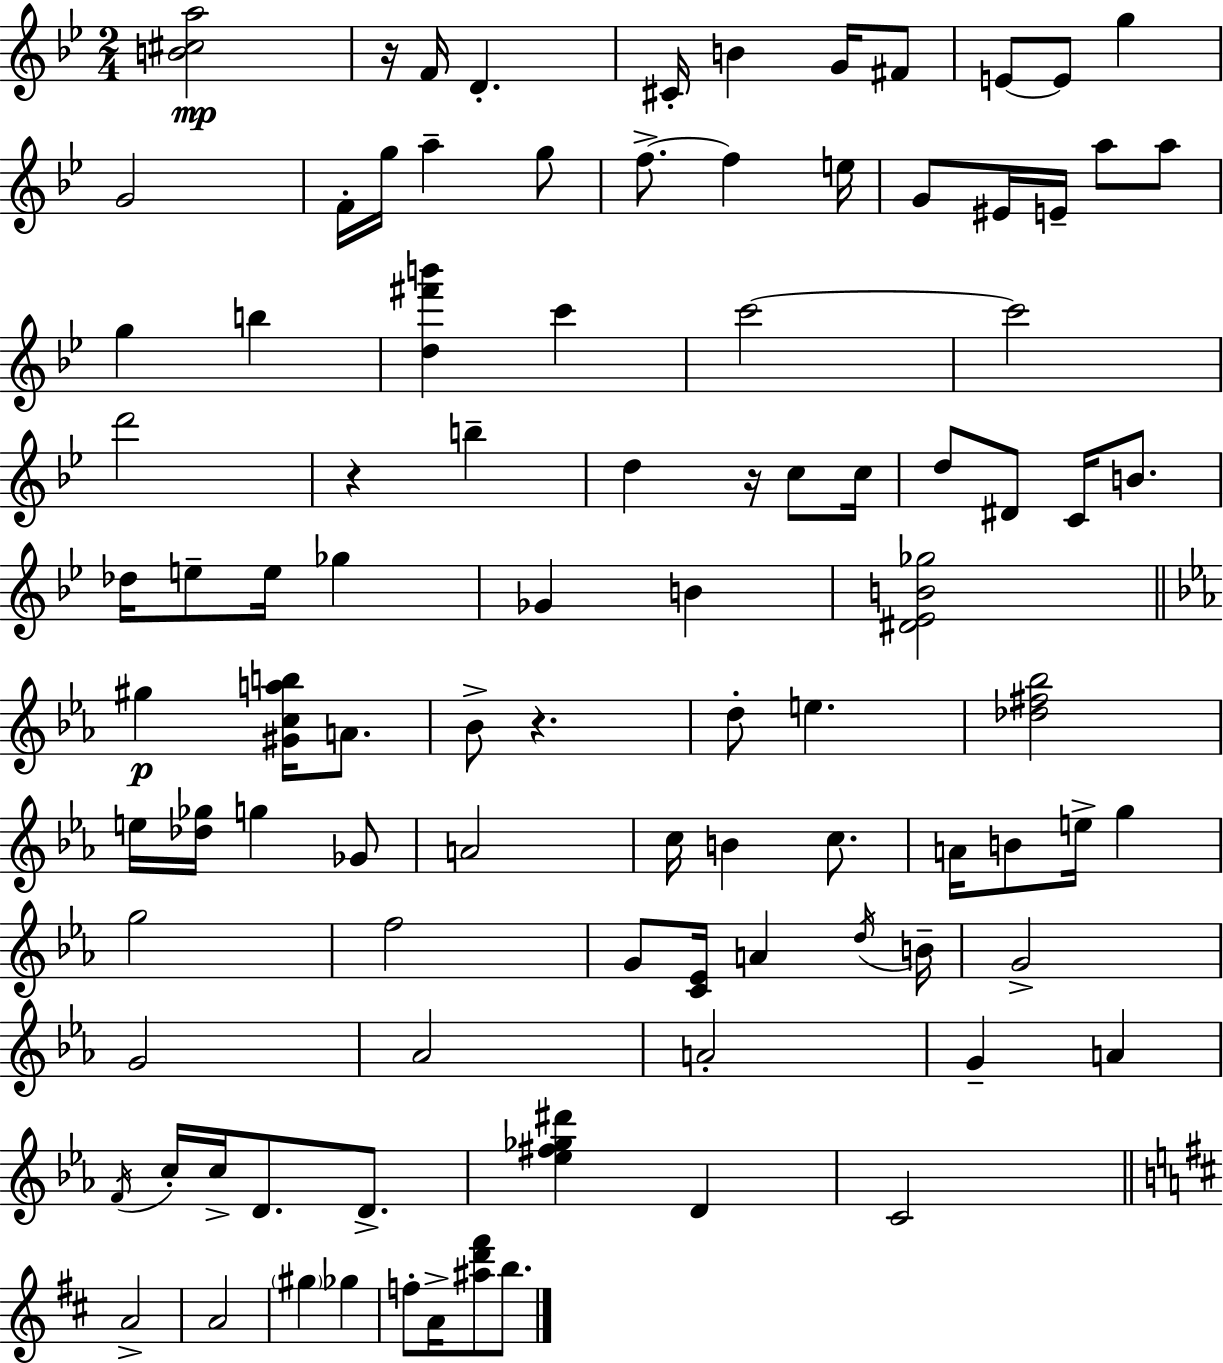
{
  \clef treble
  \numericTimeSignature
  \time 2/4
  \key bes \major
  <b' cis'' a''>2\mp | r16 f'16 d'4.-. | cis'16-. b'4 g'16 fis'8 | e'8~ e'8 g''4 | \break g'2 | f'16-. g''16 a''4-- g''8 | f''8.->~ f''4 e''16 | g'8 eis'16 e'16-- a''8 a''8 | \break g''4 b''4 | <d'' fis''' b'''>4 c'''4 | c'''2~ | c'''2 | \break d'''2 | r4 b''4-- | d''4 r16 c''8 c''16 | d''8 dis'8 c'16 b'8. | \break des''16 e''8-- e''16 ges''4 | ges'4 b'4 | <dis' ees' b' ges''>2 | \bar "||" \break \key ees \major gis''4\p <gis' c'' a'' b''>16 a'8. | bes'8-> r4. | d''8-. e''4. | <des'' fis'' bes''>2 | \break e''16 <des'' ges''>16 g''4 ges'8 | a'2 | c''16 b'4 c''8. | a'16 b'8 e''16-> g''4 | \break g''2 | f''2 | g'8 <c' ees'>16 a'4 \acciaccatura { d''16 } b'16-- | g'2-> | \break g'2 | aes'2 | a'2-. | g'4-- a'4 | \break \acciaccatura { f'16 } c''16-. c''16-> d'8. d'8.-> | <ees'' fis'' ges'' dis'''>4 d'4 | c'2 | \bar "||" \break \key d \major a'2-> | a'2 | \parenthesize gis''4 ges''4 | f''8-. a'16-> <ais'' d''' fis'''>8 b''8. | \break \bar "|."
}